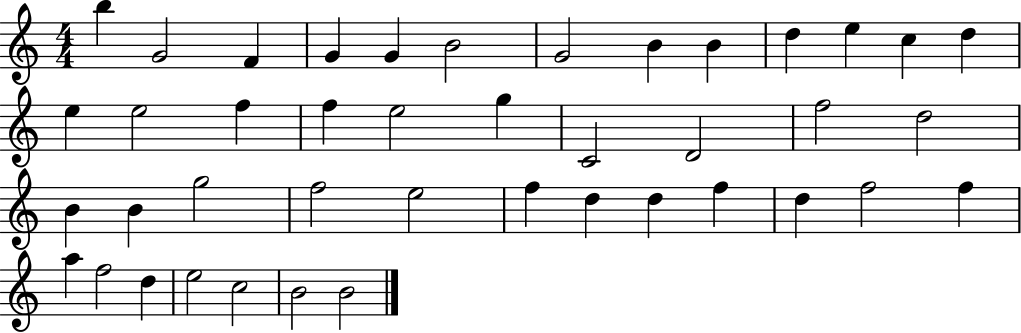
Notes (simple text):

B5/q G4/h F4/q G4/q G4/q B4/h G4/h B4/q B4/q D5/q E5/q C5/q D5/q E5/q E5/h F5/q F5/q E5/h G5/q C4/h D4/h F5/h D5/h B4/q B4/q G5/h F5/h E5/h F5/q D5/q D5/q F5/q D5/q F5/h F5/q A5/q F5/h D5/q E5/h C5/h B4/h B4/h